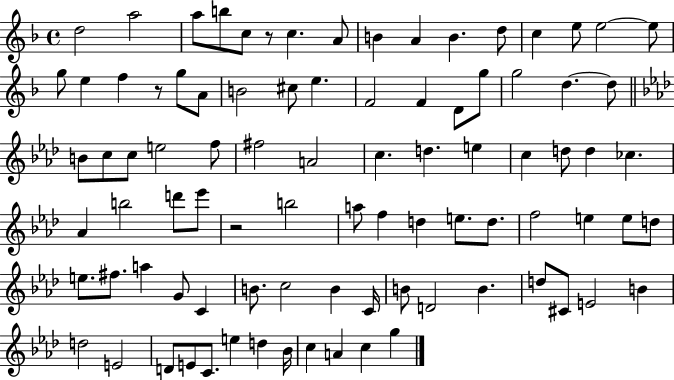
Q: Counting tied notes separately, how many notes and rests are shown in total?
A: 89